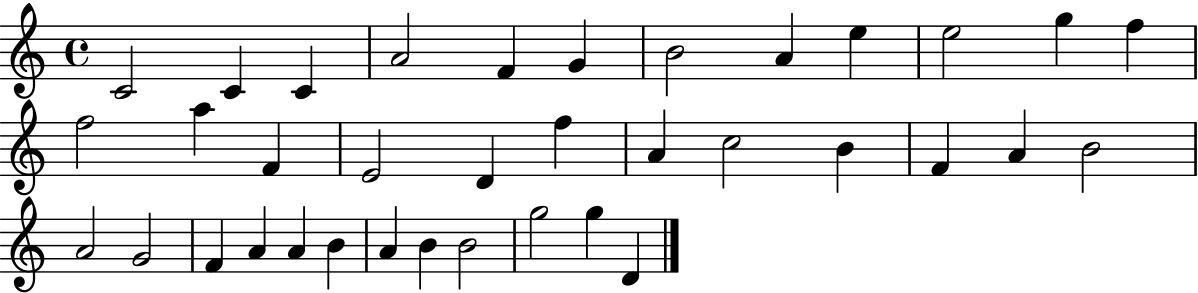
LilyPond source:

{
  \clef treble
  \time 4/4
  \defaultTimeSignature
  \key c \major
  c'2 c'4 c'4 | a'2 f'4 g'4 | b'2 a'4 e''4 | e''2 g''4 f''4 | \break f''2 a''4 f'4 | e'2 d'4 f''4 | a'4 c''2 b'4 | f'4 a'4 b'2 | \break a'2 g'2 | f'4 a'4 a'4 b'4 | a'4 b'4 b'2 | g''2 g''4 d'4 | \break \bar "|."
}